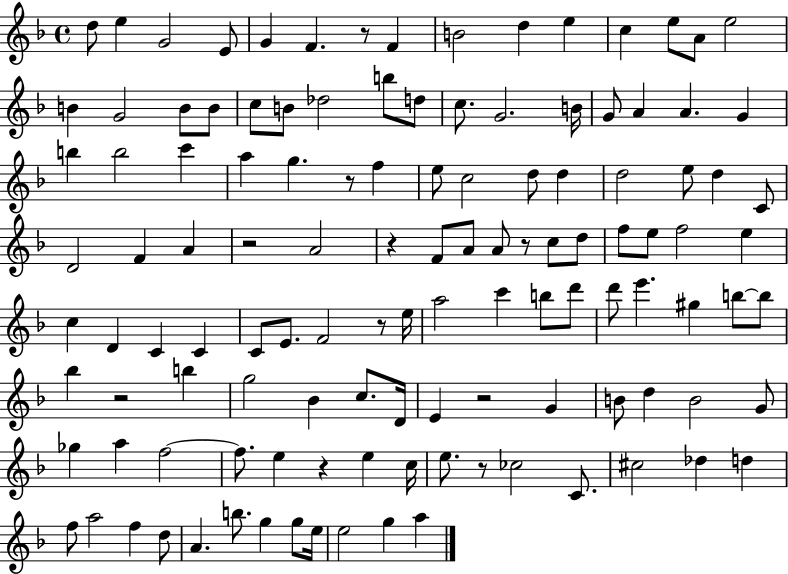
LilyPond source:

{
  \clef treble
  \time 4/4
  \defaultTimeSignature
  \key f \major
  d''8 e''4 g'2 e'8 | g'4 f'4. r8 f'4 | b'2 d''4 e''4 | c''4 e''8 a'8 e''2 | \break b'4 g'2 b'8 b'8 | c''8 b'8 des''2 b''8 d''8 | c''8. g'2. b'16 | g'8 a'4 a'4. g'4 | \break b''4 b''2 c'''4 | a''4 g''4. r8 f''4 | e''8 c''2 d''8 d''4 | d''2 e''8 d''4 c'8 | \break d'2 f'4 a'4 | r2 a'2 | r4 f'8 a'8 a'8 r8 c''8 d''8 | f''8 e''8 f''2 e''4 | \break c''4 d'4 c'4 c'4 | c'8 e'8. f'2 r8 e''16 | a''2 c'''4 b''8 d'''8 | d'''8 e'''4. gis''4 b''8~ b''8 | \break bes''4 r2 b''4 | g''2 bes'4 c''8. d'16 | e'4 r2 g'4 | b'8 d''4 b'2 g'8 | \break ges''4 a''4 f''2~ | f''8. e''4 r4 e''4 c''16 | e''8. r8 ces''2 c'8. | cis''2 des''4 d''4 | \break f''8 a''2 f''4 d''8 | a'4. b''8. g''4 g''8 e''16 | e''2 g''4 a''4 | \bar "|."
}